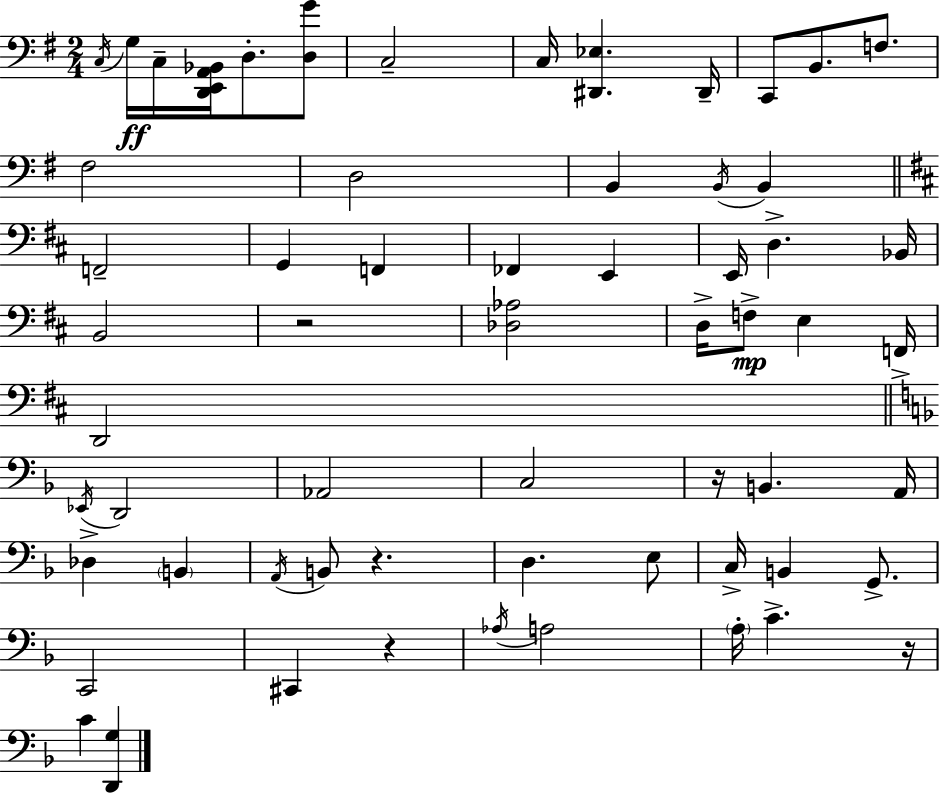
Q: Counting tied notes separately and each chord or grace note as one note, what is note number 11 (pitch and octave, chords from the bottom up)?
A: C2